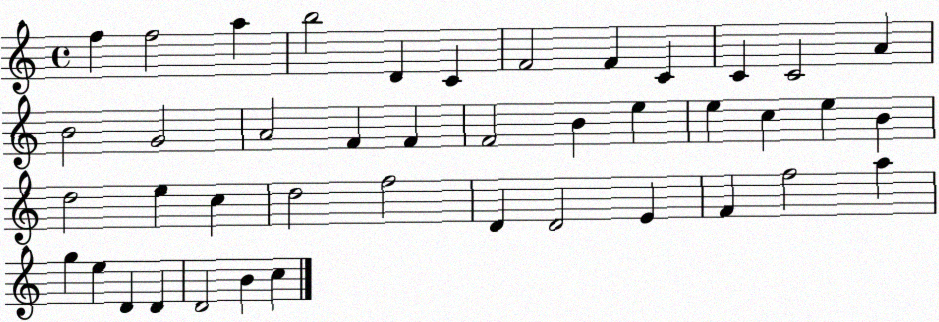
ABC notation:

X:1
T:
M:C
L:1/8
K:C
f2 f4 a2 | b4 D2 C2 | F4 F2 C2 | C2 C4 A2 |
B4 G4 | A4 F2 F2 | F4 B2 e2 | e2 c2 e2 B2 |
d4 e2 c2 | d4 f4 | D2 D4 E2 | F2 f4 a2 |
g2 e2 D2 D2 | D4 B2 c2 |]